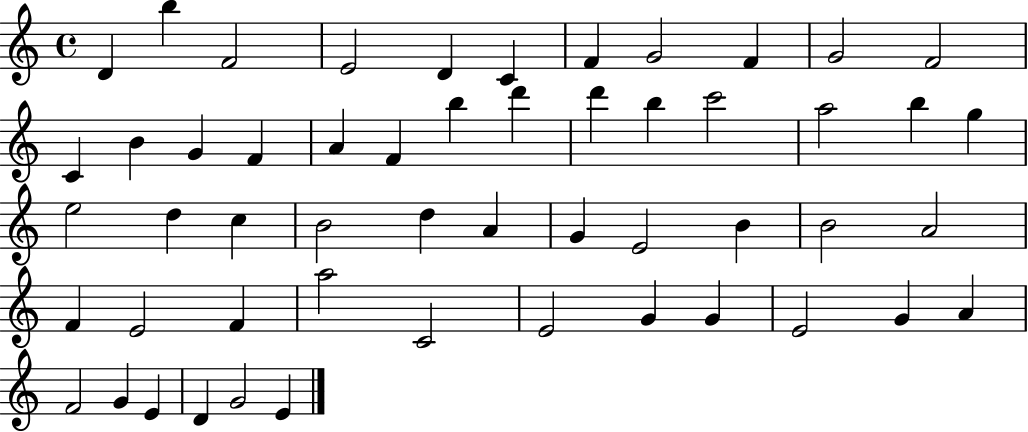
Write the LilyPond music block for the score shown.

{
  \clef treble
  \time 4/4
  \defaultTimeSignature
  \key c \major
  d'4 b''4 f'2 | e'2 d'4 c'4 | f'4 g'2 f'4 | g'2 f'2 | \break c'4 b'4 g'4 f'4 | a'4 f'4 b''4 d'''4 | d'''4 b''4 c'''2 | a''2 b''4 g''4 | \break e''2 d''4 c''4 | b'2 d''4 a'4 | g'4 e'2 b'4 | b'2 a'2 | \break f'4 e'2 f'4 | a''2 c'2 | e'2 g'4 g'4 | e'2 g'4 a'4 | \break f'2 g'4 e'4 | d'4 g'2 e'4 | \bar "|."
}